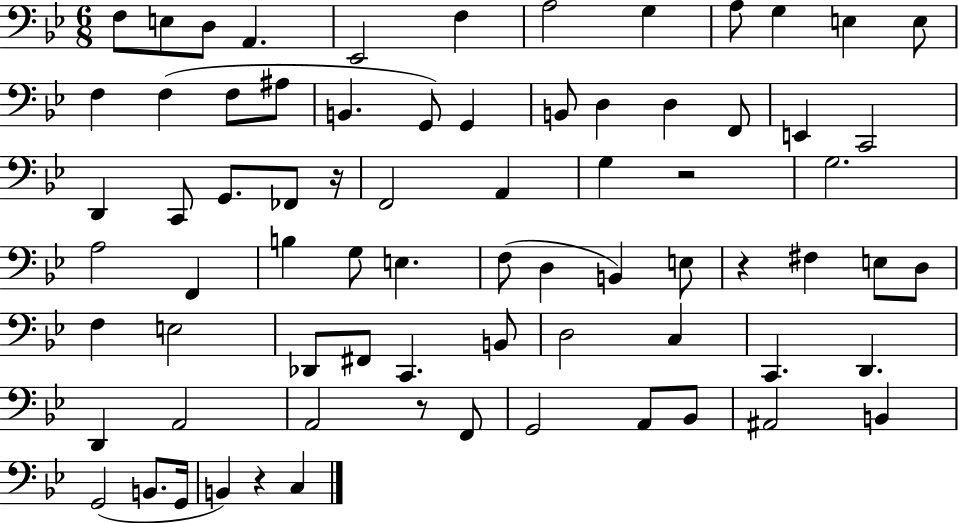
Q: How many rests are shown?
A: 5